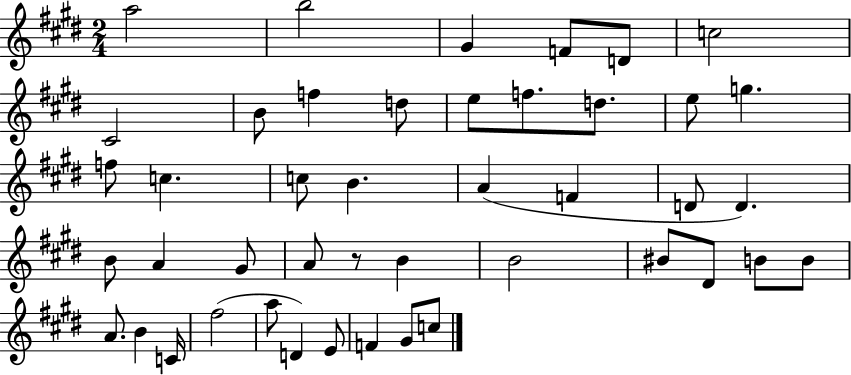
A5/h B5/h G#4/q F4/e D4/e C5/h C#4/h B4/e F5/q D5/e E5/e F5/e. D5/e. E5/e G5/q. F5/e C5/q. C5/e B4/q. A4/q F4/q D4/e D4/q. B4/e A4/q G#4/e A4/e R/e B4/q B4/h B#4/e D#4/e B4/e B4/e A4/e. B4/q C4/s F#5/h A5/e D4/q E4/e F4/q G#4/e C5/e